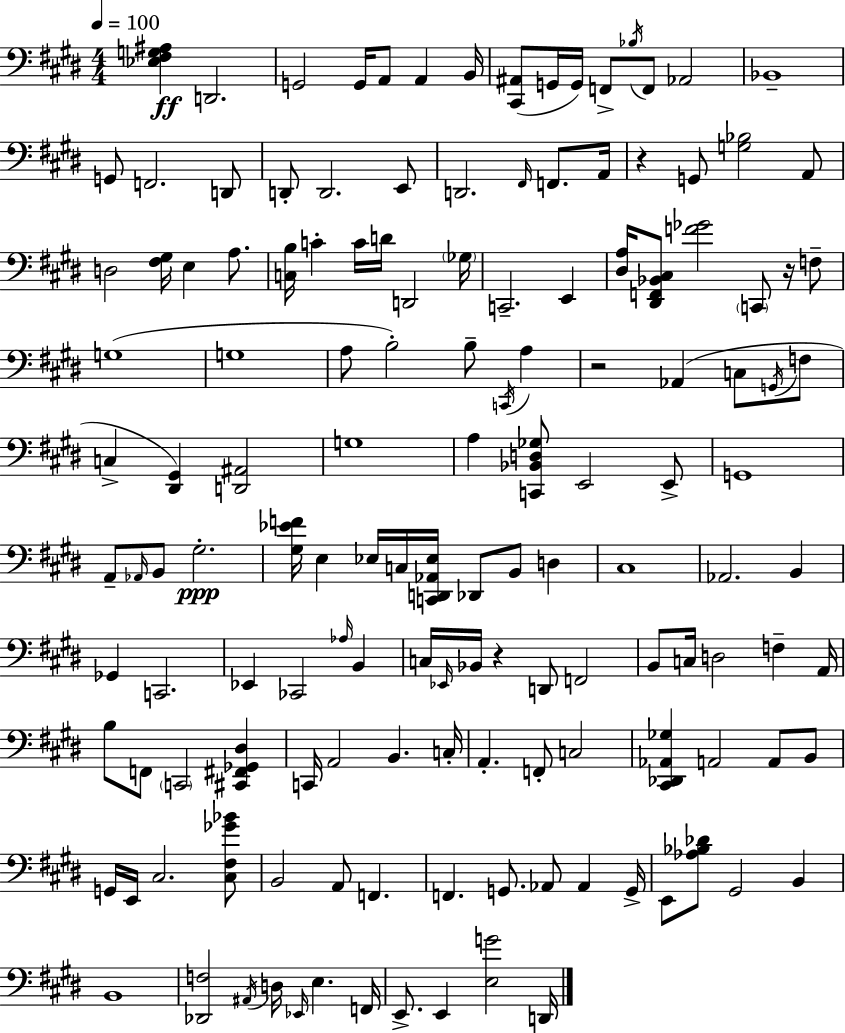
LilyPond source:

{
  \clef bass
  \numericTimeSignature
  \time 4/4
  \key e \major
  \tempo 4 = 100
  <ees fis g ais>4\ff d,2. | g,2 g,16 a,8 a,4 b,16 | <cis, ais,>8( g,16 g,16) f,8-> \acciaccatura { bes16 } f,8 aes,2 | bes,1-- | \break g,8 f,2. d,8 | d,8-. d,2. e,8 | d,2. \grace { fis,16 } f,8. a,16 | r4 g,8 <g bes>2 a,8 | \break d2 <fis gis>16 e4 a8. | <c b>16 c'4-. c'16 d'16 d,2 \parenthesize ges16 | c,2.-- e,4 | <dis a>16 <dis, f, bes, cis>8 <f' ges'>2 \parenthesize c,8 r16 f8-- | \break g1( | g1 | a8 b2-.) b8-- \acciaccatura { c,16 } a4 | r2 aes,4( c8 \acciaccatura { g,16 } f8 | \break c4-> <dis, gis,>4) <d, ais,>2 | g1 | a4 <c, bes, d ges>8 e,2 e,8-> | g,1 | \break a,8-- \grace { aes,16 } b,8 gis2.-.\ppp | <gis ees' f'>16 e4 ees16 c16 <c, d, aes, ees>16 des,8 b,8 d4 | cis1 | aes,2. b,4 | \break ges,4 c,2. | ees,4 ces,2 \grace { aes16 } b,4 | c16 \grace { ees,16 } bes,16 r4 d,8 f,2 | b,8 c16 d2 f4-- a,16 | \break b8 f,8 \parenthesize c,2 <cis, fis, ges, dis>4 | c,16 a,2 b,4. c16-. | a,4.-. f,8-. c2 | <cis, des, aes, ges>4 a,2 a,8 b,8 | \break g,16 e,16 cis2. <cis fis ges' bes'>8 | b,2 a,8 f,4. | f,4. g,8. aes,8 aes,4 g,16-> | e,8 <aes bes des'>8 gis,2 b,4 | \break b,1 | <des, f>2 \acciaccatura { ais,16 } d16 \grace { ees,16 } e4. f,16 | e,8.-> e,4 <e g'>2 d,16 | \bar "|."
}